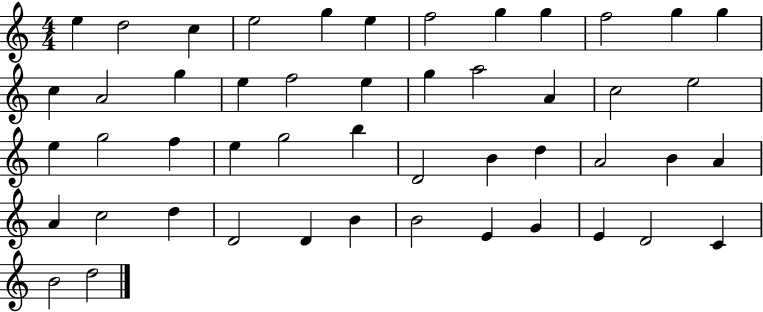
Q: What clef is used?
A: treble